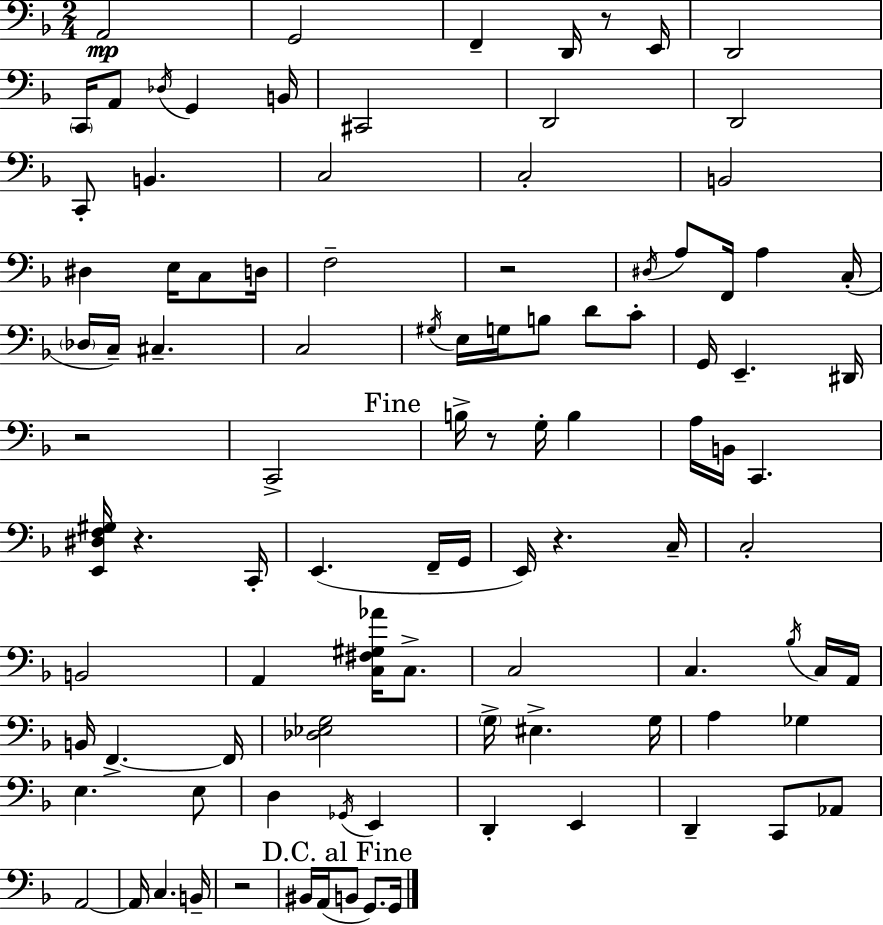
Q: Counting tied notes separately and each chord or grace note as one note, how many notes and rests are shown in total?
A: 101